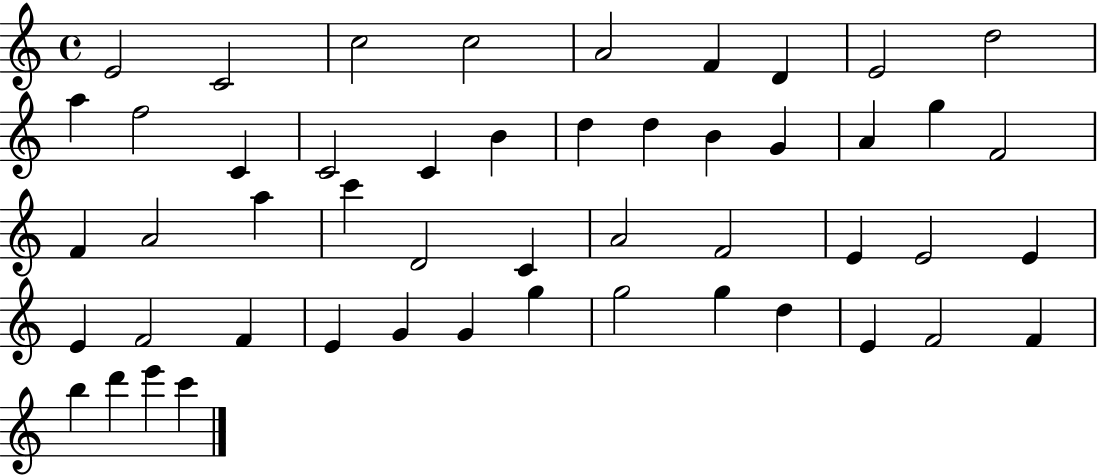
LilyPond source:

{
  \clef treble
  \time 4/4
  \defaultTimeSignature
  \key c \major
  e'2 c'2 | c''2 c''2 | a'2 f'4 d'4 | e'2 d''2 | \break a''4 f''2 c'4 | c'2 c'4 b'4 | d''4 d''4 b'4 g'4 | a'4 g''4 f'2 | \break f'4 a'2 a''4 | c'''4 d'2 c'4 | a'2 f'2 | e'4 e'2 e'4 | \break e'4 f'2 f'4 | e'4 g'4 g'4 g''4 | g''2 g''4 d''4 | e'4 f'2 f'4 | \break b''4 d'''4 e'''4 c'''4 | \bar "|."
}